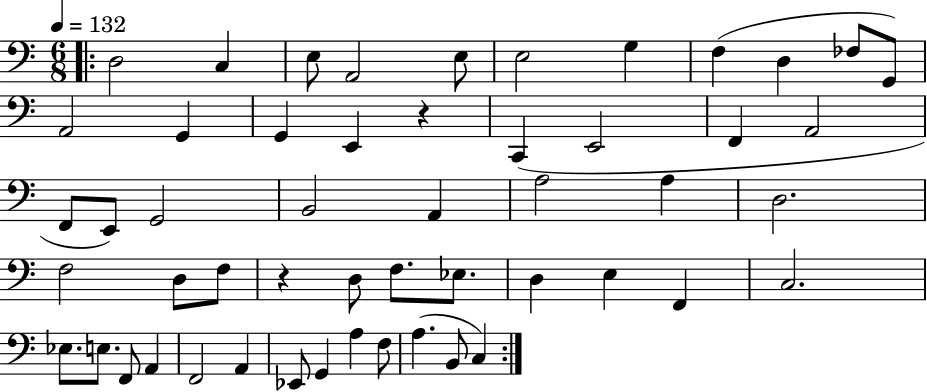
X:1
T:
M:6/8
L:1/8
Q:1/4=132
K:C clef=bass
|: D,4 C,2 | E, A,,4 E, | E,4 G,2 | (F,2 D,2 _F, G,,) |
A,,4 G,,2 | G,,2 E,,2 z2 | (C,,2 E,,4 | F,,2 A,,4 |
F,, E,,) G,,4 | B,,4 A,,2 | A,4 A,2 | D,6 |
F,4 D, F, | z2 D, F,3/2 _E,3/2 | D,2 E,2 F,,2 | C,6 |
_E,3/2 =E,3/2 F,, A,,2 | F,,4 A,,2 | _E,, G,,2 A,2 F, | (A,3 B,, C,2) :|